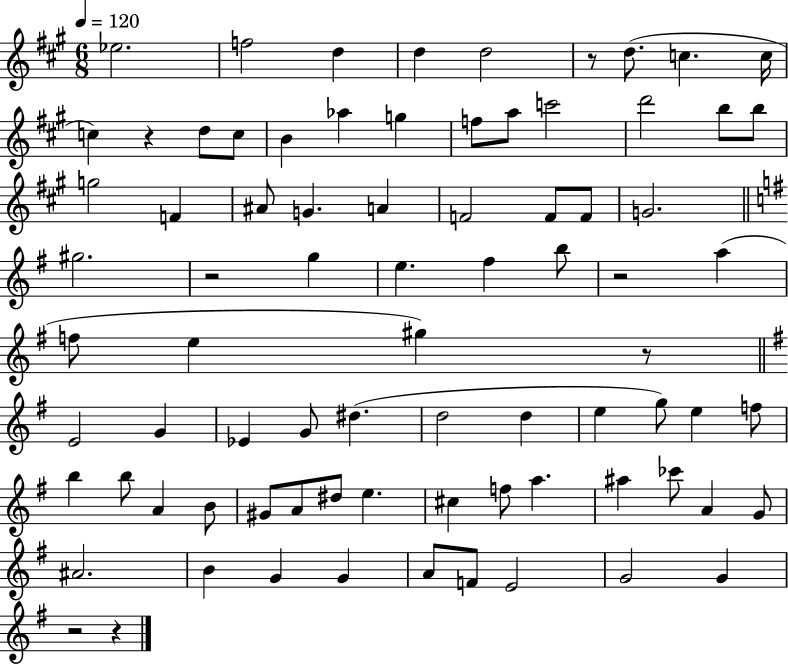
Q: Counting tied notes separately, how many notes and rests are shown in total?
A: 80